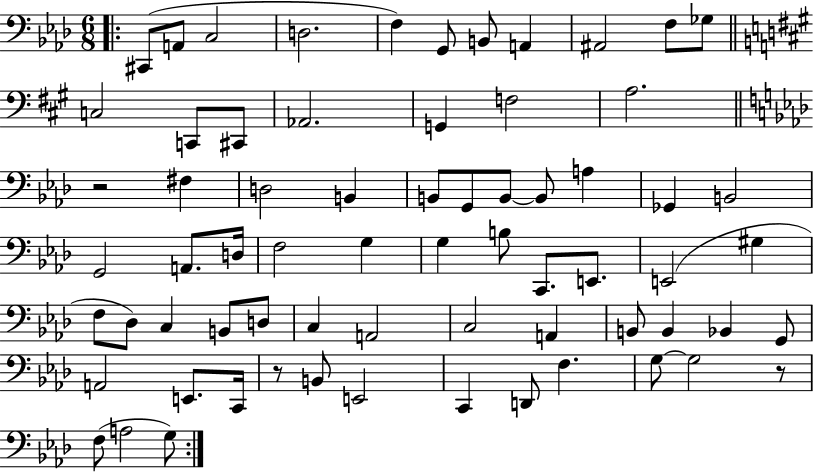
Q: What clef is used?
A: bass